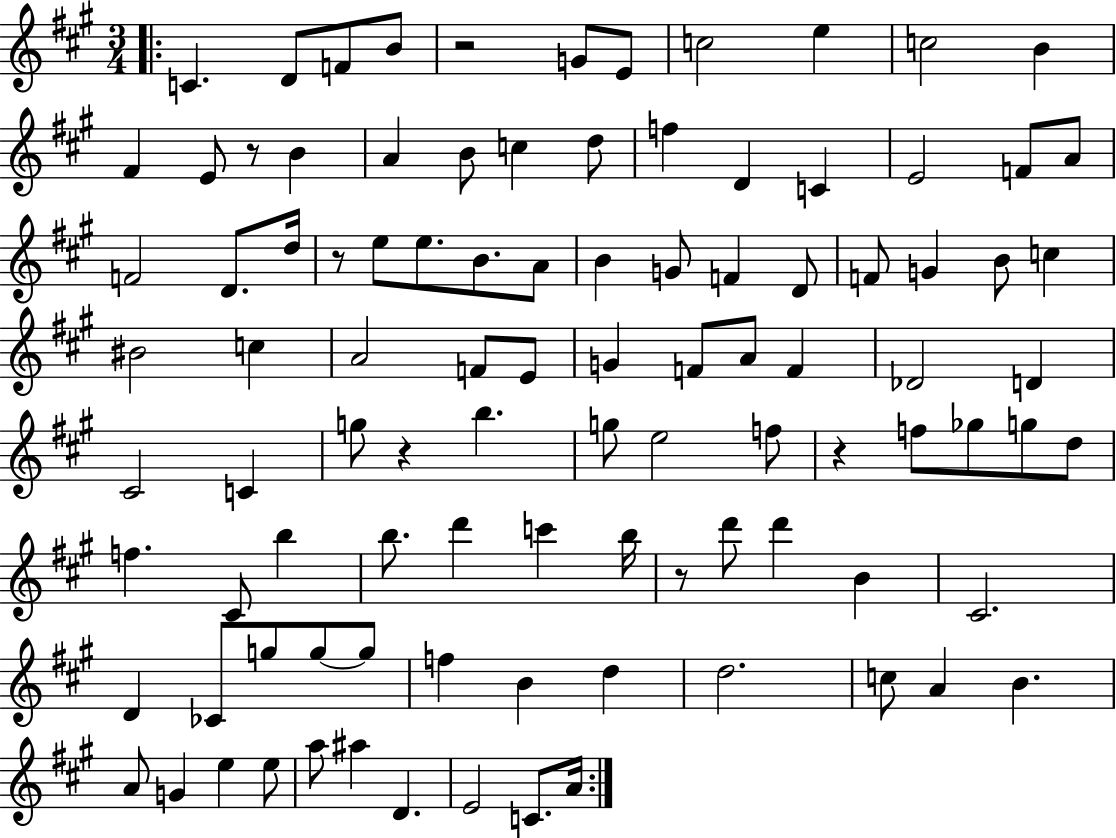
C4/q. D4/e F4/e B4/e R/h G4/e E4/e C5/h E5/q C5/h B4/q F#4/q E4/e R/e B4/q A4/q B4/e C5/q D5/e F5/q D4/q C4/q E4/h F4/e A4/e F4/h D4/e. D5/s R/e E5/e E5/e. B4/e. A4/e B4/q G4/e F4/q D4/e F4/e G4/q B4/e C5/q B#4/h C5/q A4/h F4/e E4/e G4/q F4/e A4/e F4/q Db4/h D4/q C#4/h C4/q G5/e R/q B5/q. G5/e E5/h F5/e R/q F5/e Gb5/e G5/e D5/e F5/q. C#4/e B5/q B5/e. D6/q C6/q B5/s R/e D6/e D6/q B4/q C#4/h. D4/q Cb4/e G5/e G5/e G5/e F5/q B4/q D5/q D5/h. C5/e A4/q B4/q. A4/e G4/q E5/q E5/e A5/e A#5/q D4/q. E4/h C4/e. A4/s